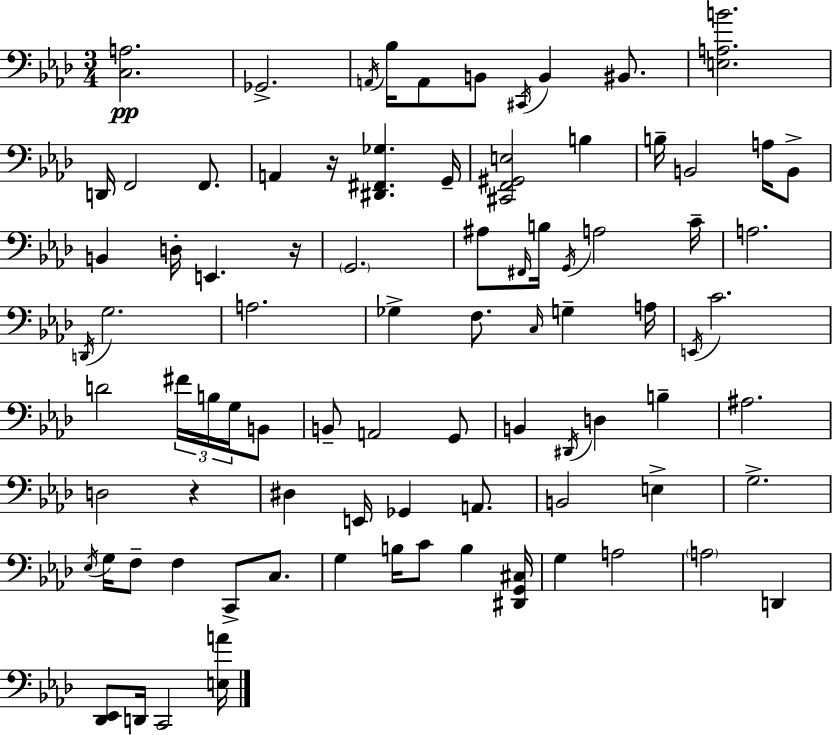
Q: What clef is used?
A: bass